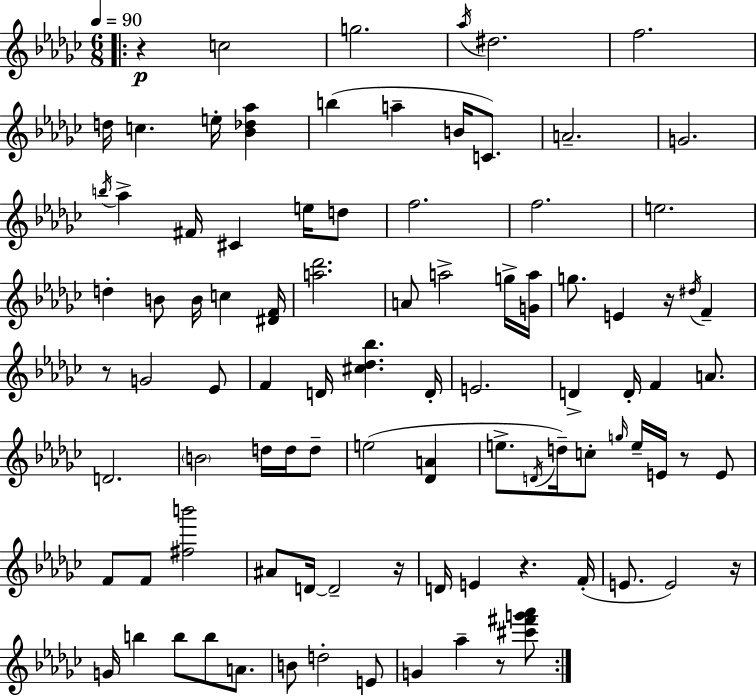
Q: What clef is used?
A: treble